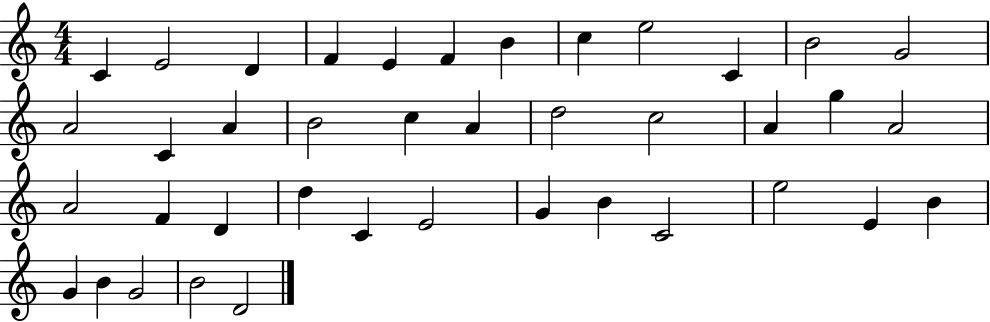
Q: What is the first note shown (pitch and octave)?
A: C4